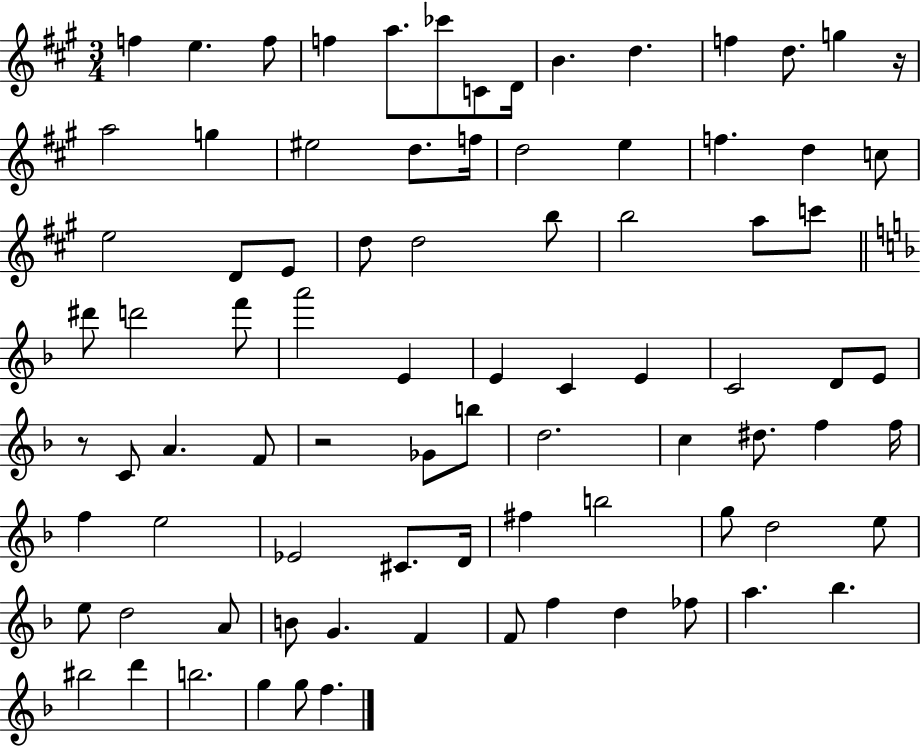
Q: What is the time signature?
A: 3/4